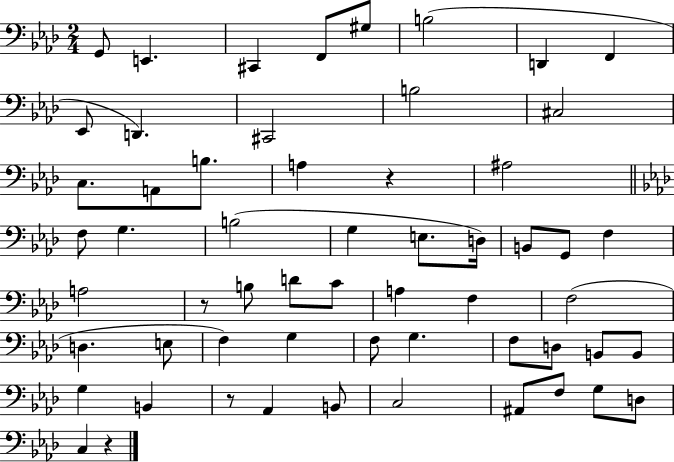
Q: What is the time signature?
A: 2/4